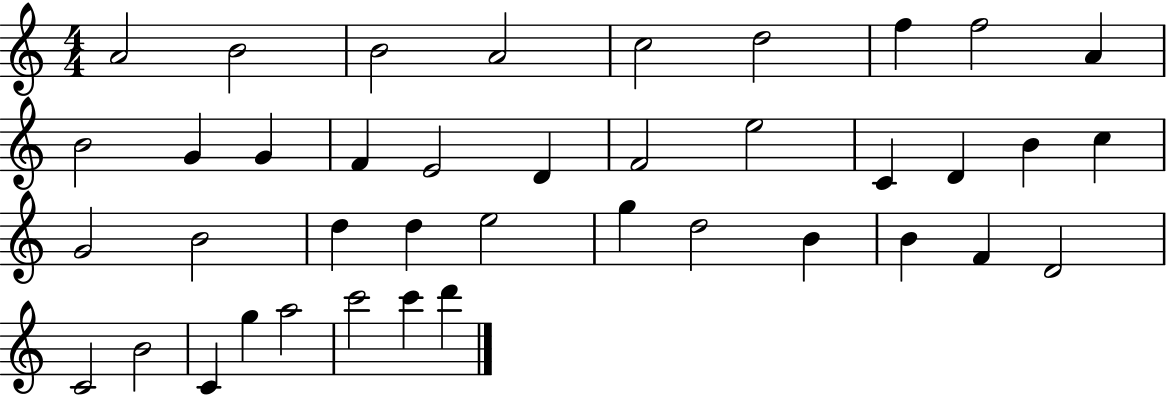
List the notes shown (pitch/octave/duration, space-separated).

A4/h B4/h B4/h A4/h C5/h D5/h F5/q F5/h A4/q B4/h G4/q G4/q F4/q E4/h D4/q F4/h E5/h C4/q D4/q B4/q C5/q G4/h B4/h D5/q D5/q E5/h G5/q D5/h B4/q B4/q F4/q D4/h C4/h B4/h C4/q G5/q A5/h C6/h C6/q D6/q